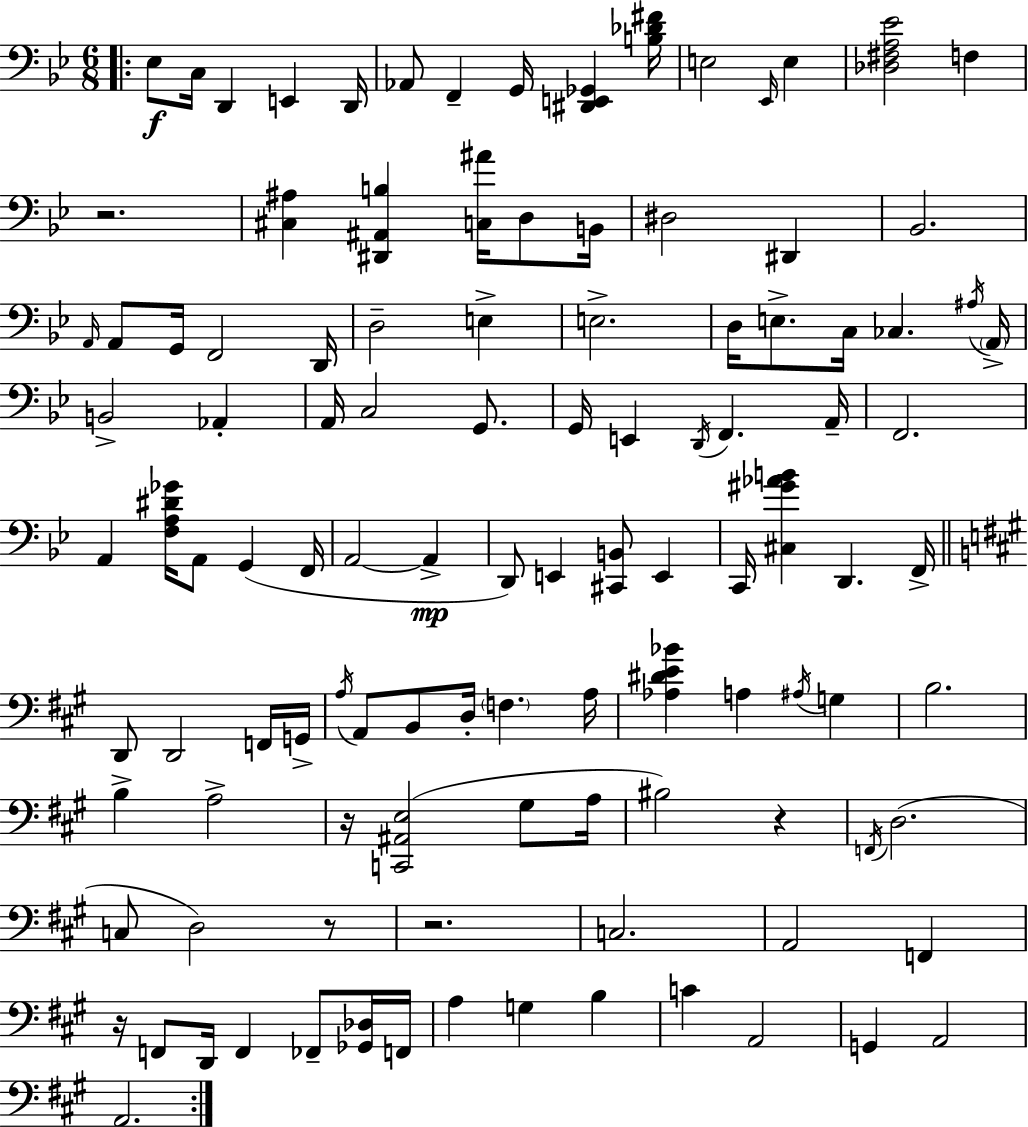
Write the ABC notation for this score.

X:1
T:
M:6/8
L:1/8
K:Bb clef=bass
|: !f!E, C,/2 D,,2 =E,,2 D,,/2 | _A,, !tenuto!F,,2 G,,/2 [^D,,=E,,_G,,]2 [=B,_D^F]/2 | =E,4 {_E,,/2} =E,2 | [_D,^F,A,E]4 =F,2 |
z6 | [^C,^A,]2 [^D,,^A,,=B,]2 [=C,^A]/2 =D, =B,,/2 | ^D,4 ^D,,2 | B,,6 |
{A,,/2} A,, G,,/2 F,,4 D,,/2 | !tenuto!D,4 !accent!=E,2 | !accent!=E,6 | D,/2 !accent!=E,3/2 C,/2 _C,3 {/^A,/2} !accent!=A,,/2 |
!accent!=B,,4 ._A,,2 | A,,/2 C,4 G,,3/2 | G,,/2 =E,,2 {/D,,/2} F,,3 !tenuto!A,,/2 | F,,6 |
A,,2 [F,A,^D_G]/2 A,, (=G,,2 F,,/2 | A,,4- !mp!!accent!A,,2 | D,,) =E,,2 [^C,,=B,,] =E,,2 | C,,/2 [^C,^G_A=B]2 D,,3 !accent!F,,/2 ||
K:A clef=bass
D,, D,,4 =F,,/2 !accent!=G,,/2 | {/A,/2} A,, B,, .D,/2 =F,3 A,/2 | [_A,^DE_B]2 =A,2 {/^A,/2} =G,2 | B,6 |
!accent!B,2 !accent!A,4 | z/2 ([=C,,^A,,E,]4 G, =A,/2 | ^B,4) z2 | {/=F,,/2} (D,6 |
=C, D,4) z | z6 | =C,6 | A,,4 =F,,2 |
z/2 =F,, D,,/2 =F,,2 !tenuto!_F,, [_G,,_D,]/2 =F,,/2 | A,2 =G,2 B,2 | =C2 A,,4 | =G,,2 A,,4 |
A,,6 :|